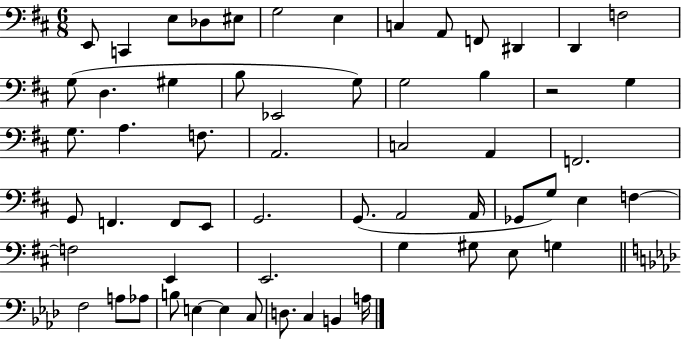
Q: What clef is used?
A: bass